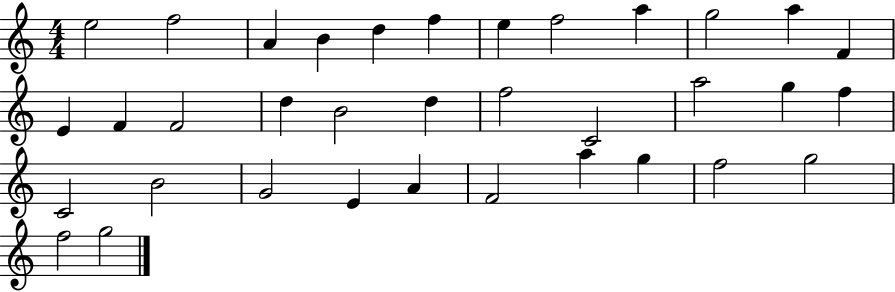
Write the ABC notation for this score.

X:1
T:
M:4/4
L:1/8
K:C
e4 f4 | A2 B2 d2 f2 | e2 f4 a2 | g4 a2 F2 |
E2 F2 F4 | d2 B4 d2 | f4 C4 | a4 g2 f2 |
C4 B4 | G4 E2 A2 | F4 a2 g2 | f4 g4 |
f4 g4 |]